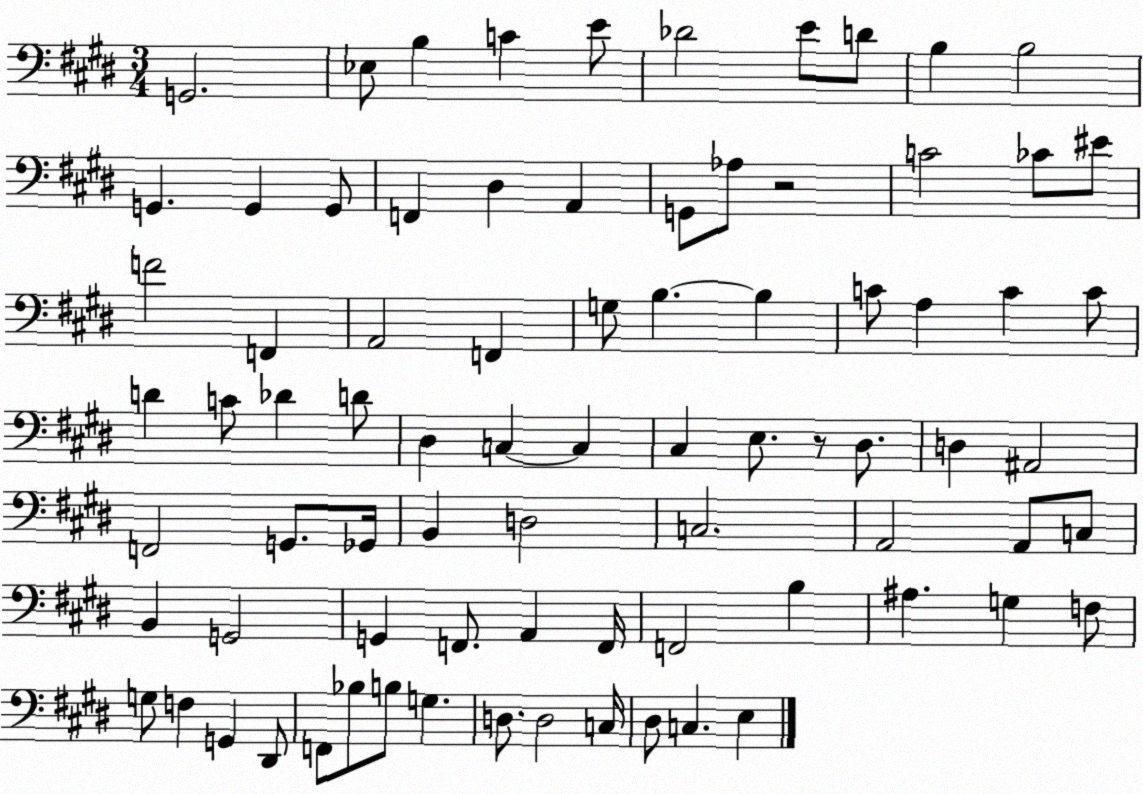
X:1
T:
M:3/4
L:1/8
K:E clef=bass
=G,,6 | _E, B,2 =C2 =E | _D4 E =D | B,2 B,4 |
=G,,3 =G,,2 =G,, | =F,,2 D,2 A,,2 | =G,, _A, z4 | =C4 _C ^E |
=F4 =F,,2 | A,,4 =F,,2 | =G, B,3- B,2 | =C A,2 =C2 =C |
=D2 =C _D2 =D | D,2 =C,2- =C,2 | C,2 E,3/2 z D,3/2 | =D,2 ^A,,4 |
=F,,4 =G,,3/2 _G,,/2 | B,,2 =D,4 | =C,6 | A,,4 A,, =C, |
B,,2 =G,,4 | =G,,2 =F,,3/2 A,,2 =F,,/2 | =F,,4 B,2 | ^A,3 =G,2 =F, |
=G, =F,2 =G,,2 D,, | =F,, _B, =B, =G,3 | =D,3/2 =D,4 =C,/2 | D, =C,3 E,2 |]